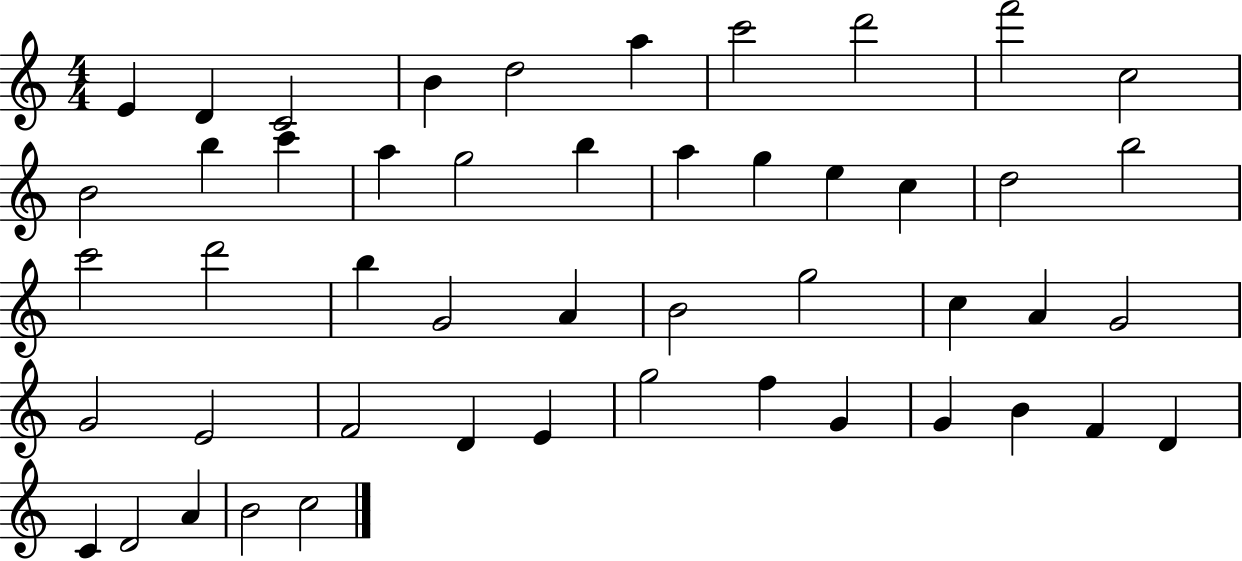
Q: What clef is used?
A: treble